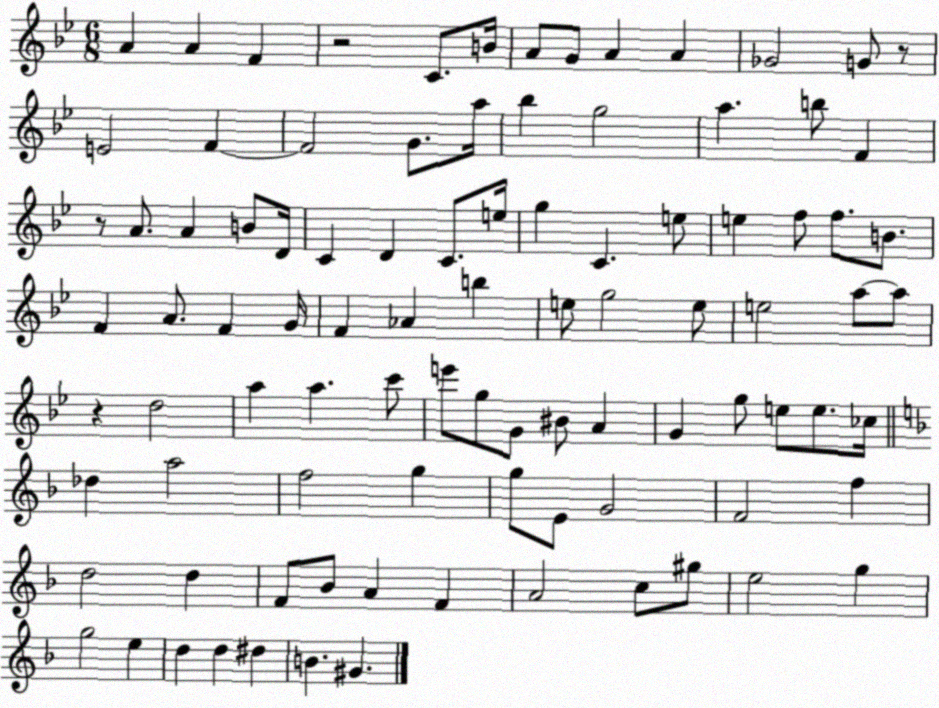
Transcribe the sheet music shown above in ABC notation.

X:1
T:
M:6/8
L:1/8
K:Bb
A2 A2 F2 | z4 C3/2 =B/2 | A G A2 A2 | _G4 =G z |
=E4 F2- | F4 G3/2 a/2 | b2 g4 | a3 =b F2 |
z A3/2 A2 =B D/2 | C2 D2 C3/2 =e/2 | g2 C3 =e | =e2 f f3/2 =B3/2 |
F2 A3/2 F2 G/2 | F2 _A2 =b2 | =e g4 =e | =e4 a- a |
z2 d4 | a2 a3 c' | =e' g G ^B A2 | G2 g =e =e3/2 _c/2 ||
K:Dm
_d2 a4 | f4 g2 | g E G4 | F4 f2 |
d4 d2 | F B A2 F2 | A4 c ^g | e4 g2 |
g4 e2 | d2 d2 ^d2 | =B3 ^G3 |]